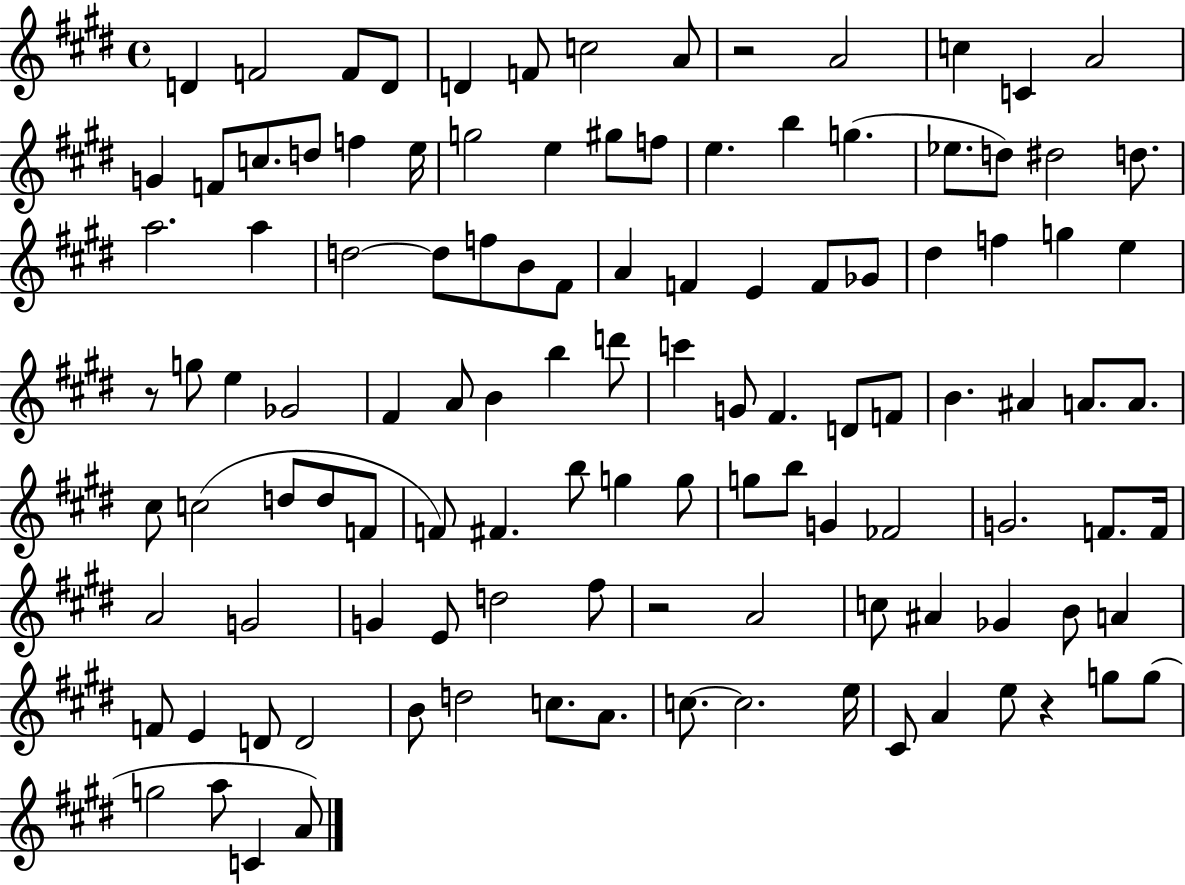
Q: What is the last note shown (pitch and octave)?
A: A4